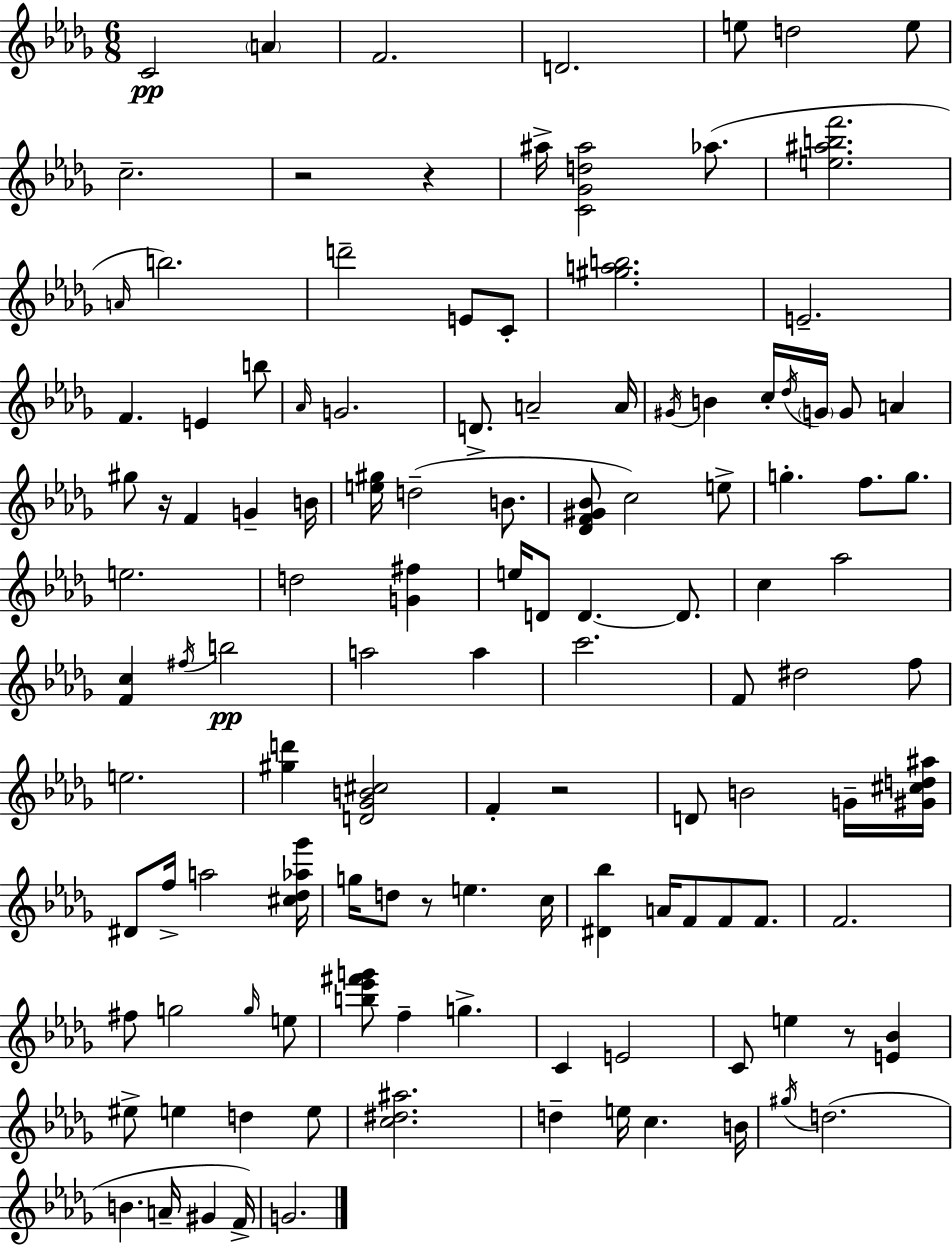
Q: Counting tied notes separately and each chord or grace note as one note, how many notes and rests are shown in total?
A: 121